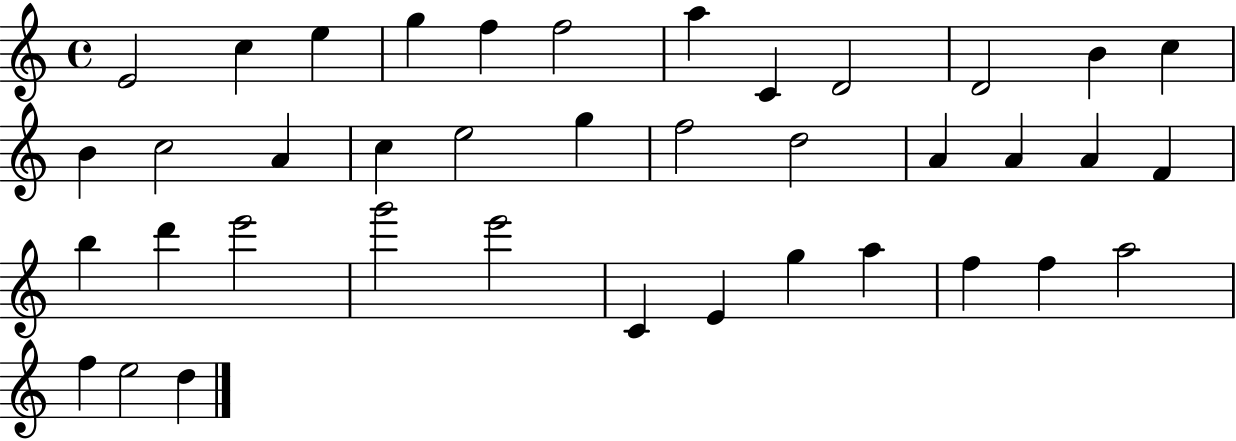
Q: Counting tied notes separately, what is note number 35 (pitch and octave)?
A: F5